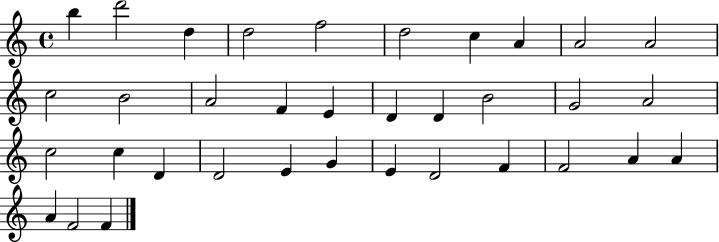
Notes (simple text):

B5/q D6/h D5/q D5/h F5/h D5/h C5/q A4/q A4/h A4/h C5/h B4/h A4/h F4/q E4/q D4/q D4/q B4/h G4/h A4/h C5/h C5/q D4/q D4/h E4/q G4/q E4/q D4/h F4/q F4/h A4/q A4/q A4/q F4/h F4/q